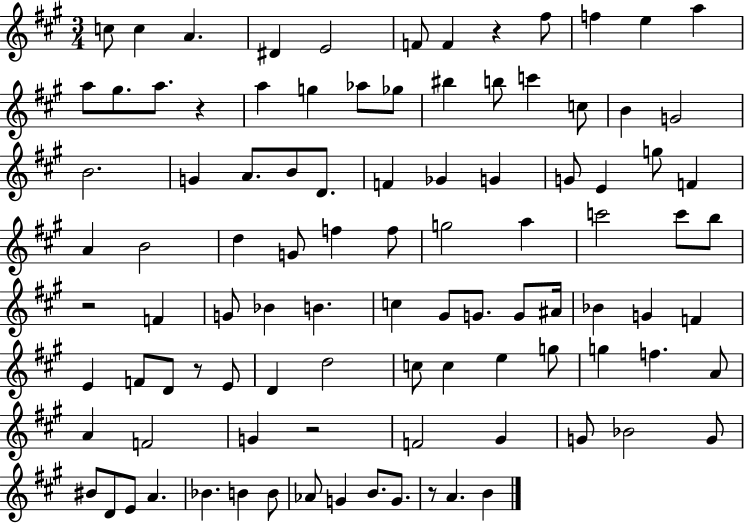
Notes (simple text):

C5/e C5/q A4/q. D#4/q E4/h F4/e F4/q R/q F#5/e F5/q E5/q A5/q A5/e G#5/e. A5/e. R/q A5/q G5/q Ab5/e Gb5/e B#5/q B5/e C6/q C5/e B4/q G4/h B4/h. G4/q A4/e. B4/e D4/e. F4/q Gb4/q G4/q G4/e E4/q G5/e F4/q A4/q B4/h D5/q G4/e F5/q F5/e G5/h A5/q C6/h C6/e B5/e R/h F4/q G4/e Bb4/q B4/q. C5/q G#4/e G4/e. G4/e A#4/s Bb4/q G4/q F4/q E4/q F4/e D4/e R/e E4/e D4/q D5/h C5/e C5/q E5/q G5/e G5/q F5/q. A4/e A4/q F4/h G4/q R/h F4/h G#4/q G4/e Bb4/h G4/e B#4/e D4/e E4/e A4/q. Bb4/q. B4/q B4/e Ab4/e G4/q B4/e. G4/e. R/e A4/q. B4/q